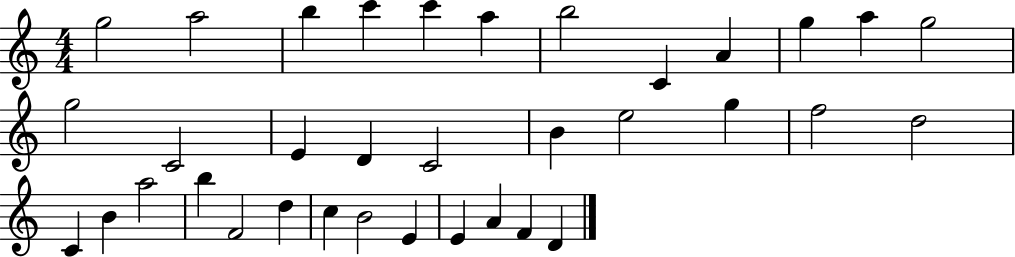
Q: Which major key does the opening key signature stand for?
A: C major